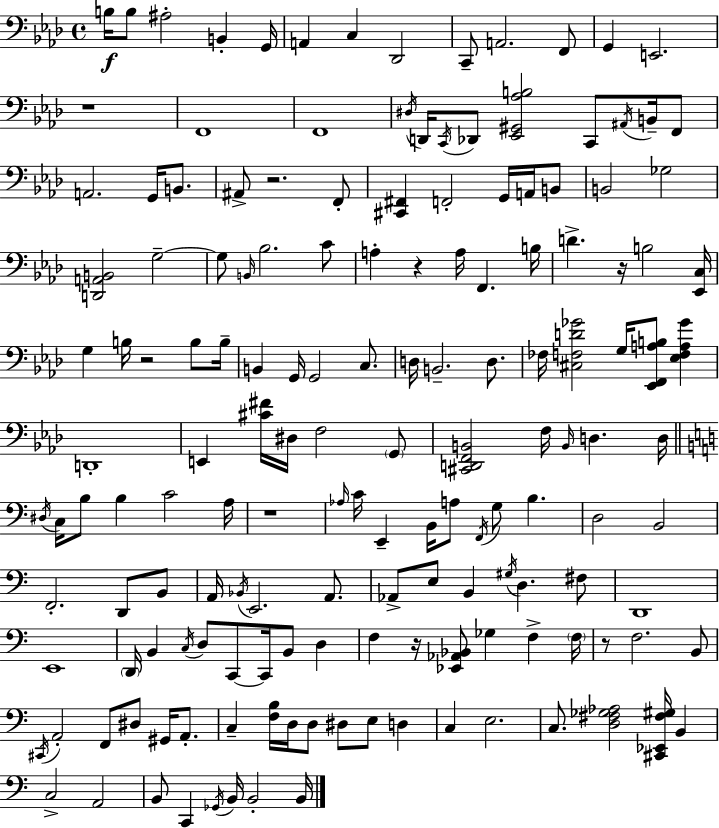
B3/s B3/e A#3/h B2/q G2/s A2/q C3/q Db2/h C2/e A2/h. F2/e G2/q E2/h. R/w F2/w F2/w {D#3/s} D2/s {C2/s} Db2/e [Eb2,G#2,Ab3,B3]/h C2/e {A#2/s} B2/s F2/e A2/h. G2/s B2/e. A#2/e R/h. F2/e [C#2,F#2]/q F2/h G2/s A2/s B2/e B2/h Gb3/h [D2,A2,B2]/h G3/h G3/e {B2/s} Bb3/h. C4/e A3/q R/q A3/s F2/q. B3/s D4/q. R/s B3/h [Eb2,C3]/s G3/q B3/s R/h B3/e B3/s B2/q G2/s G2/h C3/e. D3/s B2/h. D3/e. Fb3/s [C#3,F3,D4,Gb4]/h G3/s [Eb2,F2,A3,B3]/e [Eb3,F3,A3,Gb4]/q D2/w E2/q [C#4,F#4]/s D#3/s F3/h G2/e [C#2,D2,F2,B2]/h F3/s {B2/s} D3/q. D3/s {D#3/s} C3/s B3/e B3/q C4/h A3/s R/w {Ab3/s} C4/s E2/q B2/s A3/e {F2/s} G3/e B3/q. D3/h B2/h F2/h. D2/e B2/e A2/s {Bb2/s} E2/h. A2/e. Ab2/e E3/e B2/q {G#3/s} D3/q. F#3/e D2/w E2/w D2/s B2/q {C3/s} D3/e C2/e C2/s B2/e D3/q F3/q R/s [Eb2,Ab2,Bb2]/e Gb3/q F3/q F3/s R/e F3/h. B2/e {C#2/s} A2/h F2/e D#3/e G#2/s A2/e. C3/q [F3,B3]/s D3/s D3/e D#3/e E3/e D3/q C3/q E3/h. C3/e. [D3,F#3,Gb3,Ab3]/h [C#2,Eb2,F#3,G#3]/s B2/q C3/h A2/h B2/e C2/q {Gb2/s} B2/s B2/h B2/s